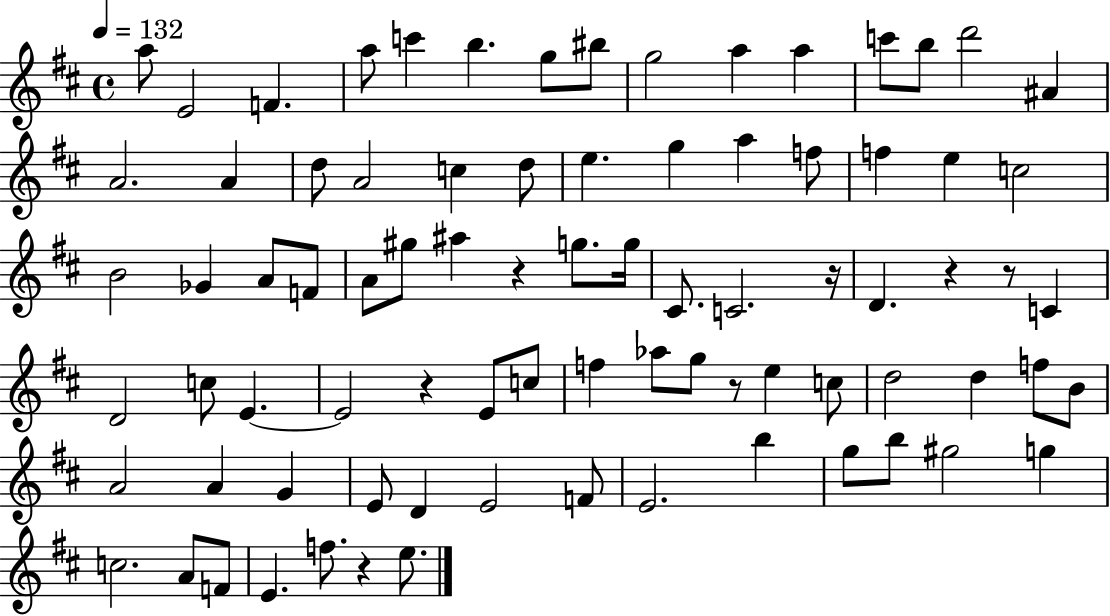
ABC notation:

X:1
T:
M:C
L:1/8
Q:1/4=132
K:D
a E4 =F3 | a =c'2 b3 g ^b | g4 a2 a2 | =c' b d'4 ^A2 |
A6 A2 | d A4 =c2 d | e3 g2 a2 =f | =f2 e2 =c4 |
B4 _G2 A =F | A ^g ^a2 z2 =g3/2 =g/2 | C3/2 =C6 z/2 | D3 z2 z =C2 |
D4 =c E3- | E4 z2 E =c | =f2 _a g z e2 =c | d4 d2 =f B |
A4 A2 G2 | E D2 E4 =F | E6 b2 | g b ^g4 =g2 |
=c6 A =F | E3 =f3/2 z2 e3/2 |]